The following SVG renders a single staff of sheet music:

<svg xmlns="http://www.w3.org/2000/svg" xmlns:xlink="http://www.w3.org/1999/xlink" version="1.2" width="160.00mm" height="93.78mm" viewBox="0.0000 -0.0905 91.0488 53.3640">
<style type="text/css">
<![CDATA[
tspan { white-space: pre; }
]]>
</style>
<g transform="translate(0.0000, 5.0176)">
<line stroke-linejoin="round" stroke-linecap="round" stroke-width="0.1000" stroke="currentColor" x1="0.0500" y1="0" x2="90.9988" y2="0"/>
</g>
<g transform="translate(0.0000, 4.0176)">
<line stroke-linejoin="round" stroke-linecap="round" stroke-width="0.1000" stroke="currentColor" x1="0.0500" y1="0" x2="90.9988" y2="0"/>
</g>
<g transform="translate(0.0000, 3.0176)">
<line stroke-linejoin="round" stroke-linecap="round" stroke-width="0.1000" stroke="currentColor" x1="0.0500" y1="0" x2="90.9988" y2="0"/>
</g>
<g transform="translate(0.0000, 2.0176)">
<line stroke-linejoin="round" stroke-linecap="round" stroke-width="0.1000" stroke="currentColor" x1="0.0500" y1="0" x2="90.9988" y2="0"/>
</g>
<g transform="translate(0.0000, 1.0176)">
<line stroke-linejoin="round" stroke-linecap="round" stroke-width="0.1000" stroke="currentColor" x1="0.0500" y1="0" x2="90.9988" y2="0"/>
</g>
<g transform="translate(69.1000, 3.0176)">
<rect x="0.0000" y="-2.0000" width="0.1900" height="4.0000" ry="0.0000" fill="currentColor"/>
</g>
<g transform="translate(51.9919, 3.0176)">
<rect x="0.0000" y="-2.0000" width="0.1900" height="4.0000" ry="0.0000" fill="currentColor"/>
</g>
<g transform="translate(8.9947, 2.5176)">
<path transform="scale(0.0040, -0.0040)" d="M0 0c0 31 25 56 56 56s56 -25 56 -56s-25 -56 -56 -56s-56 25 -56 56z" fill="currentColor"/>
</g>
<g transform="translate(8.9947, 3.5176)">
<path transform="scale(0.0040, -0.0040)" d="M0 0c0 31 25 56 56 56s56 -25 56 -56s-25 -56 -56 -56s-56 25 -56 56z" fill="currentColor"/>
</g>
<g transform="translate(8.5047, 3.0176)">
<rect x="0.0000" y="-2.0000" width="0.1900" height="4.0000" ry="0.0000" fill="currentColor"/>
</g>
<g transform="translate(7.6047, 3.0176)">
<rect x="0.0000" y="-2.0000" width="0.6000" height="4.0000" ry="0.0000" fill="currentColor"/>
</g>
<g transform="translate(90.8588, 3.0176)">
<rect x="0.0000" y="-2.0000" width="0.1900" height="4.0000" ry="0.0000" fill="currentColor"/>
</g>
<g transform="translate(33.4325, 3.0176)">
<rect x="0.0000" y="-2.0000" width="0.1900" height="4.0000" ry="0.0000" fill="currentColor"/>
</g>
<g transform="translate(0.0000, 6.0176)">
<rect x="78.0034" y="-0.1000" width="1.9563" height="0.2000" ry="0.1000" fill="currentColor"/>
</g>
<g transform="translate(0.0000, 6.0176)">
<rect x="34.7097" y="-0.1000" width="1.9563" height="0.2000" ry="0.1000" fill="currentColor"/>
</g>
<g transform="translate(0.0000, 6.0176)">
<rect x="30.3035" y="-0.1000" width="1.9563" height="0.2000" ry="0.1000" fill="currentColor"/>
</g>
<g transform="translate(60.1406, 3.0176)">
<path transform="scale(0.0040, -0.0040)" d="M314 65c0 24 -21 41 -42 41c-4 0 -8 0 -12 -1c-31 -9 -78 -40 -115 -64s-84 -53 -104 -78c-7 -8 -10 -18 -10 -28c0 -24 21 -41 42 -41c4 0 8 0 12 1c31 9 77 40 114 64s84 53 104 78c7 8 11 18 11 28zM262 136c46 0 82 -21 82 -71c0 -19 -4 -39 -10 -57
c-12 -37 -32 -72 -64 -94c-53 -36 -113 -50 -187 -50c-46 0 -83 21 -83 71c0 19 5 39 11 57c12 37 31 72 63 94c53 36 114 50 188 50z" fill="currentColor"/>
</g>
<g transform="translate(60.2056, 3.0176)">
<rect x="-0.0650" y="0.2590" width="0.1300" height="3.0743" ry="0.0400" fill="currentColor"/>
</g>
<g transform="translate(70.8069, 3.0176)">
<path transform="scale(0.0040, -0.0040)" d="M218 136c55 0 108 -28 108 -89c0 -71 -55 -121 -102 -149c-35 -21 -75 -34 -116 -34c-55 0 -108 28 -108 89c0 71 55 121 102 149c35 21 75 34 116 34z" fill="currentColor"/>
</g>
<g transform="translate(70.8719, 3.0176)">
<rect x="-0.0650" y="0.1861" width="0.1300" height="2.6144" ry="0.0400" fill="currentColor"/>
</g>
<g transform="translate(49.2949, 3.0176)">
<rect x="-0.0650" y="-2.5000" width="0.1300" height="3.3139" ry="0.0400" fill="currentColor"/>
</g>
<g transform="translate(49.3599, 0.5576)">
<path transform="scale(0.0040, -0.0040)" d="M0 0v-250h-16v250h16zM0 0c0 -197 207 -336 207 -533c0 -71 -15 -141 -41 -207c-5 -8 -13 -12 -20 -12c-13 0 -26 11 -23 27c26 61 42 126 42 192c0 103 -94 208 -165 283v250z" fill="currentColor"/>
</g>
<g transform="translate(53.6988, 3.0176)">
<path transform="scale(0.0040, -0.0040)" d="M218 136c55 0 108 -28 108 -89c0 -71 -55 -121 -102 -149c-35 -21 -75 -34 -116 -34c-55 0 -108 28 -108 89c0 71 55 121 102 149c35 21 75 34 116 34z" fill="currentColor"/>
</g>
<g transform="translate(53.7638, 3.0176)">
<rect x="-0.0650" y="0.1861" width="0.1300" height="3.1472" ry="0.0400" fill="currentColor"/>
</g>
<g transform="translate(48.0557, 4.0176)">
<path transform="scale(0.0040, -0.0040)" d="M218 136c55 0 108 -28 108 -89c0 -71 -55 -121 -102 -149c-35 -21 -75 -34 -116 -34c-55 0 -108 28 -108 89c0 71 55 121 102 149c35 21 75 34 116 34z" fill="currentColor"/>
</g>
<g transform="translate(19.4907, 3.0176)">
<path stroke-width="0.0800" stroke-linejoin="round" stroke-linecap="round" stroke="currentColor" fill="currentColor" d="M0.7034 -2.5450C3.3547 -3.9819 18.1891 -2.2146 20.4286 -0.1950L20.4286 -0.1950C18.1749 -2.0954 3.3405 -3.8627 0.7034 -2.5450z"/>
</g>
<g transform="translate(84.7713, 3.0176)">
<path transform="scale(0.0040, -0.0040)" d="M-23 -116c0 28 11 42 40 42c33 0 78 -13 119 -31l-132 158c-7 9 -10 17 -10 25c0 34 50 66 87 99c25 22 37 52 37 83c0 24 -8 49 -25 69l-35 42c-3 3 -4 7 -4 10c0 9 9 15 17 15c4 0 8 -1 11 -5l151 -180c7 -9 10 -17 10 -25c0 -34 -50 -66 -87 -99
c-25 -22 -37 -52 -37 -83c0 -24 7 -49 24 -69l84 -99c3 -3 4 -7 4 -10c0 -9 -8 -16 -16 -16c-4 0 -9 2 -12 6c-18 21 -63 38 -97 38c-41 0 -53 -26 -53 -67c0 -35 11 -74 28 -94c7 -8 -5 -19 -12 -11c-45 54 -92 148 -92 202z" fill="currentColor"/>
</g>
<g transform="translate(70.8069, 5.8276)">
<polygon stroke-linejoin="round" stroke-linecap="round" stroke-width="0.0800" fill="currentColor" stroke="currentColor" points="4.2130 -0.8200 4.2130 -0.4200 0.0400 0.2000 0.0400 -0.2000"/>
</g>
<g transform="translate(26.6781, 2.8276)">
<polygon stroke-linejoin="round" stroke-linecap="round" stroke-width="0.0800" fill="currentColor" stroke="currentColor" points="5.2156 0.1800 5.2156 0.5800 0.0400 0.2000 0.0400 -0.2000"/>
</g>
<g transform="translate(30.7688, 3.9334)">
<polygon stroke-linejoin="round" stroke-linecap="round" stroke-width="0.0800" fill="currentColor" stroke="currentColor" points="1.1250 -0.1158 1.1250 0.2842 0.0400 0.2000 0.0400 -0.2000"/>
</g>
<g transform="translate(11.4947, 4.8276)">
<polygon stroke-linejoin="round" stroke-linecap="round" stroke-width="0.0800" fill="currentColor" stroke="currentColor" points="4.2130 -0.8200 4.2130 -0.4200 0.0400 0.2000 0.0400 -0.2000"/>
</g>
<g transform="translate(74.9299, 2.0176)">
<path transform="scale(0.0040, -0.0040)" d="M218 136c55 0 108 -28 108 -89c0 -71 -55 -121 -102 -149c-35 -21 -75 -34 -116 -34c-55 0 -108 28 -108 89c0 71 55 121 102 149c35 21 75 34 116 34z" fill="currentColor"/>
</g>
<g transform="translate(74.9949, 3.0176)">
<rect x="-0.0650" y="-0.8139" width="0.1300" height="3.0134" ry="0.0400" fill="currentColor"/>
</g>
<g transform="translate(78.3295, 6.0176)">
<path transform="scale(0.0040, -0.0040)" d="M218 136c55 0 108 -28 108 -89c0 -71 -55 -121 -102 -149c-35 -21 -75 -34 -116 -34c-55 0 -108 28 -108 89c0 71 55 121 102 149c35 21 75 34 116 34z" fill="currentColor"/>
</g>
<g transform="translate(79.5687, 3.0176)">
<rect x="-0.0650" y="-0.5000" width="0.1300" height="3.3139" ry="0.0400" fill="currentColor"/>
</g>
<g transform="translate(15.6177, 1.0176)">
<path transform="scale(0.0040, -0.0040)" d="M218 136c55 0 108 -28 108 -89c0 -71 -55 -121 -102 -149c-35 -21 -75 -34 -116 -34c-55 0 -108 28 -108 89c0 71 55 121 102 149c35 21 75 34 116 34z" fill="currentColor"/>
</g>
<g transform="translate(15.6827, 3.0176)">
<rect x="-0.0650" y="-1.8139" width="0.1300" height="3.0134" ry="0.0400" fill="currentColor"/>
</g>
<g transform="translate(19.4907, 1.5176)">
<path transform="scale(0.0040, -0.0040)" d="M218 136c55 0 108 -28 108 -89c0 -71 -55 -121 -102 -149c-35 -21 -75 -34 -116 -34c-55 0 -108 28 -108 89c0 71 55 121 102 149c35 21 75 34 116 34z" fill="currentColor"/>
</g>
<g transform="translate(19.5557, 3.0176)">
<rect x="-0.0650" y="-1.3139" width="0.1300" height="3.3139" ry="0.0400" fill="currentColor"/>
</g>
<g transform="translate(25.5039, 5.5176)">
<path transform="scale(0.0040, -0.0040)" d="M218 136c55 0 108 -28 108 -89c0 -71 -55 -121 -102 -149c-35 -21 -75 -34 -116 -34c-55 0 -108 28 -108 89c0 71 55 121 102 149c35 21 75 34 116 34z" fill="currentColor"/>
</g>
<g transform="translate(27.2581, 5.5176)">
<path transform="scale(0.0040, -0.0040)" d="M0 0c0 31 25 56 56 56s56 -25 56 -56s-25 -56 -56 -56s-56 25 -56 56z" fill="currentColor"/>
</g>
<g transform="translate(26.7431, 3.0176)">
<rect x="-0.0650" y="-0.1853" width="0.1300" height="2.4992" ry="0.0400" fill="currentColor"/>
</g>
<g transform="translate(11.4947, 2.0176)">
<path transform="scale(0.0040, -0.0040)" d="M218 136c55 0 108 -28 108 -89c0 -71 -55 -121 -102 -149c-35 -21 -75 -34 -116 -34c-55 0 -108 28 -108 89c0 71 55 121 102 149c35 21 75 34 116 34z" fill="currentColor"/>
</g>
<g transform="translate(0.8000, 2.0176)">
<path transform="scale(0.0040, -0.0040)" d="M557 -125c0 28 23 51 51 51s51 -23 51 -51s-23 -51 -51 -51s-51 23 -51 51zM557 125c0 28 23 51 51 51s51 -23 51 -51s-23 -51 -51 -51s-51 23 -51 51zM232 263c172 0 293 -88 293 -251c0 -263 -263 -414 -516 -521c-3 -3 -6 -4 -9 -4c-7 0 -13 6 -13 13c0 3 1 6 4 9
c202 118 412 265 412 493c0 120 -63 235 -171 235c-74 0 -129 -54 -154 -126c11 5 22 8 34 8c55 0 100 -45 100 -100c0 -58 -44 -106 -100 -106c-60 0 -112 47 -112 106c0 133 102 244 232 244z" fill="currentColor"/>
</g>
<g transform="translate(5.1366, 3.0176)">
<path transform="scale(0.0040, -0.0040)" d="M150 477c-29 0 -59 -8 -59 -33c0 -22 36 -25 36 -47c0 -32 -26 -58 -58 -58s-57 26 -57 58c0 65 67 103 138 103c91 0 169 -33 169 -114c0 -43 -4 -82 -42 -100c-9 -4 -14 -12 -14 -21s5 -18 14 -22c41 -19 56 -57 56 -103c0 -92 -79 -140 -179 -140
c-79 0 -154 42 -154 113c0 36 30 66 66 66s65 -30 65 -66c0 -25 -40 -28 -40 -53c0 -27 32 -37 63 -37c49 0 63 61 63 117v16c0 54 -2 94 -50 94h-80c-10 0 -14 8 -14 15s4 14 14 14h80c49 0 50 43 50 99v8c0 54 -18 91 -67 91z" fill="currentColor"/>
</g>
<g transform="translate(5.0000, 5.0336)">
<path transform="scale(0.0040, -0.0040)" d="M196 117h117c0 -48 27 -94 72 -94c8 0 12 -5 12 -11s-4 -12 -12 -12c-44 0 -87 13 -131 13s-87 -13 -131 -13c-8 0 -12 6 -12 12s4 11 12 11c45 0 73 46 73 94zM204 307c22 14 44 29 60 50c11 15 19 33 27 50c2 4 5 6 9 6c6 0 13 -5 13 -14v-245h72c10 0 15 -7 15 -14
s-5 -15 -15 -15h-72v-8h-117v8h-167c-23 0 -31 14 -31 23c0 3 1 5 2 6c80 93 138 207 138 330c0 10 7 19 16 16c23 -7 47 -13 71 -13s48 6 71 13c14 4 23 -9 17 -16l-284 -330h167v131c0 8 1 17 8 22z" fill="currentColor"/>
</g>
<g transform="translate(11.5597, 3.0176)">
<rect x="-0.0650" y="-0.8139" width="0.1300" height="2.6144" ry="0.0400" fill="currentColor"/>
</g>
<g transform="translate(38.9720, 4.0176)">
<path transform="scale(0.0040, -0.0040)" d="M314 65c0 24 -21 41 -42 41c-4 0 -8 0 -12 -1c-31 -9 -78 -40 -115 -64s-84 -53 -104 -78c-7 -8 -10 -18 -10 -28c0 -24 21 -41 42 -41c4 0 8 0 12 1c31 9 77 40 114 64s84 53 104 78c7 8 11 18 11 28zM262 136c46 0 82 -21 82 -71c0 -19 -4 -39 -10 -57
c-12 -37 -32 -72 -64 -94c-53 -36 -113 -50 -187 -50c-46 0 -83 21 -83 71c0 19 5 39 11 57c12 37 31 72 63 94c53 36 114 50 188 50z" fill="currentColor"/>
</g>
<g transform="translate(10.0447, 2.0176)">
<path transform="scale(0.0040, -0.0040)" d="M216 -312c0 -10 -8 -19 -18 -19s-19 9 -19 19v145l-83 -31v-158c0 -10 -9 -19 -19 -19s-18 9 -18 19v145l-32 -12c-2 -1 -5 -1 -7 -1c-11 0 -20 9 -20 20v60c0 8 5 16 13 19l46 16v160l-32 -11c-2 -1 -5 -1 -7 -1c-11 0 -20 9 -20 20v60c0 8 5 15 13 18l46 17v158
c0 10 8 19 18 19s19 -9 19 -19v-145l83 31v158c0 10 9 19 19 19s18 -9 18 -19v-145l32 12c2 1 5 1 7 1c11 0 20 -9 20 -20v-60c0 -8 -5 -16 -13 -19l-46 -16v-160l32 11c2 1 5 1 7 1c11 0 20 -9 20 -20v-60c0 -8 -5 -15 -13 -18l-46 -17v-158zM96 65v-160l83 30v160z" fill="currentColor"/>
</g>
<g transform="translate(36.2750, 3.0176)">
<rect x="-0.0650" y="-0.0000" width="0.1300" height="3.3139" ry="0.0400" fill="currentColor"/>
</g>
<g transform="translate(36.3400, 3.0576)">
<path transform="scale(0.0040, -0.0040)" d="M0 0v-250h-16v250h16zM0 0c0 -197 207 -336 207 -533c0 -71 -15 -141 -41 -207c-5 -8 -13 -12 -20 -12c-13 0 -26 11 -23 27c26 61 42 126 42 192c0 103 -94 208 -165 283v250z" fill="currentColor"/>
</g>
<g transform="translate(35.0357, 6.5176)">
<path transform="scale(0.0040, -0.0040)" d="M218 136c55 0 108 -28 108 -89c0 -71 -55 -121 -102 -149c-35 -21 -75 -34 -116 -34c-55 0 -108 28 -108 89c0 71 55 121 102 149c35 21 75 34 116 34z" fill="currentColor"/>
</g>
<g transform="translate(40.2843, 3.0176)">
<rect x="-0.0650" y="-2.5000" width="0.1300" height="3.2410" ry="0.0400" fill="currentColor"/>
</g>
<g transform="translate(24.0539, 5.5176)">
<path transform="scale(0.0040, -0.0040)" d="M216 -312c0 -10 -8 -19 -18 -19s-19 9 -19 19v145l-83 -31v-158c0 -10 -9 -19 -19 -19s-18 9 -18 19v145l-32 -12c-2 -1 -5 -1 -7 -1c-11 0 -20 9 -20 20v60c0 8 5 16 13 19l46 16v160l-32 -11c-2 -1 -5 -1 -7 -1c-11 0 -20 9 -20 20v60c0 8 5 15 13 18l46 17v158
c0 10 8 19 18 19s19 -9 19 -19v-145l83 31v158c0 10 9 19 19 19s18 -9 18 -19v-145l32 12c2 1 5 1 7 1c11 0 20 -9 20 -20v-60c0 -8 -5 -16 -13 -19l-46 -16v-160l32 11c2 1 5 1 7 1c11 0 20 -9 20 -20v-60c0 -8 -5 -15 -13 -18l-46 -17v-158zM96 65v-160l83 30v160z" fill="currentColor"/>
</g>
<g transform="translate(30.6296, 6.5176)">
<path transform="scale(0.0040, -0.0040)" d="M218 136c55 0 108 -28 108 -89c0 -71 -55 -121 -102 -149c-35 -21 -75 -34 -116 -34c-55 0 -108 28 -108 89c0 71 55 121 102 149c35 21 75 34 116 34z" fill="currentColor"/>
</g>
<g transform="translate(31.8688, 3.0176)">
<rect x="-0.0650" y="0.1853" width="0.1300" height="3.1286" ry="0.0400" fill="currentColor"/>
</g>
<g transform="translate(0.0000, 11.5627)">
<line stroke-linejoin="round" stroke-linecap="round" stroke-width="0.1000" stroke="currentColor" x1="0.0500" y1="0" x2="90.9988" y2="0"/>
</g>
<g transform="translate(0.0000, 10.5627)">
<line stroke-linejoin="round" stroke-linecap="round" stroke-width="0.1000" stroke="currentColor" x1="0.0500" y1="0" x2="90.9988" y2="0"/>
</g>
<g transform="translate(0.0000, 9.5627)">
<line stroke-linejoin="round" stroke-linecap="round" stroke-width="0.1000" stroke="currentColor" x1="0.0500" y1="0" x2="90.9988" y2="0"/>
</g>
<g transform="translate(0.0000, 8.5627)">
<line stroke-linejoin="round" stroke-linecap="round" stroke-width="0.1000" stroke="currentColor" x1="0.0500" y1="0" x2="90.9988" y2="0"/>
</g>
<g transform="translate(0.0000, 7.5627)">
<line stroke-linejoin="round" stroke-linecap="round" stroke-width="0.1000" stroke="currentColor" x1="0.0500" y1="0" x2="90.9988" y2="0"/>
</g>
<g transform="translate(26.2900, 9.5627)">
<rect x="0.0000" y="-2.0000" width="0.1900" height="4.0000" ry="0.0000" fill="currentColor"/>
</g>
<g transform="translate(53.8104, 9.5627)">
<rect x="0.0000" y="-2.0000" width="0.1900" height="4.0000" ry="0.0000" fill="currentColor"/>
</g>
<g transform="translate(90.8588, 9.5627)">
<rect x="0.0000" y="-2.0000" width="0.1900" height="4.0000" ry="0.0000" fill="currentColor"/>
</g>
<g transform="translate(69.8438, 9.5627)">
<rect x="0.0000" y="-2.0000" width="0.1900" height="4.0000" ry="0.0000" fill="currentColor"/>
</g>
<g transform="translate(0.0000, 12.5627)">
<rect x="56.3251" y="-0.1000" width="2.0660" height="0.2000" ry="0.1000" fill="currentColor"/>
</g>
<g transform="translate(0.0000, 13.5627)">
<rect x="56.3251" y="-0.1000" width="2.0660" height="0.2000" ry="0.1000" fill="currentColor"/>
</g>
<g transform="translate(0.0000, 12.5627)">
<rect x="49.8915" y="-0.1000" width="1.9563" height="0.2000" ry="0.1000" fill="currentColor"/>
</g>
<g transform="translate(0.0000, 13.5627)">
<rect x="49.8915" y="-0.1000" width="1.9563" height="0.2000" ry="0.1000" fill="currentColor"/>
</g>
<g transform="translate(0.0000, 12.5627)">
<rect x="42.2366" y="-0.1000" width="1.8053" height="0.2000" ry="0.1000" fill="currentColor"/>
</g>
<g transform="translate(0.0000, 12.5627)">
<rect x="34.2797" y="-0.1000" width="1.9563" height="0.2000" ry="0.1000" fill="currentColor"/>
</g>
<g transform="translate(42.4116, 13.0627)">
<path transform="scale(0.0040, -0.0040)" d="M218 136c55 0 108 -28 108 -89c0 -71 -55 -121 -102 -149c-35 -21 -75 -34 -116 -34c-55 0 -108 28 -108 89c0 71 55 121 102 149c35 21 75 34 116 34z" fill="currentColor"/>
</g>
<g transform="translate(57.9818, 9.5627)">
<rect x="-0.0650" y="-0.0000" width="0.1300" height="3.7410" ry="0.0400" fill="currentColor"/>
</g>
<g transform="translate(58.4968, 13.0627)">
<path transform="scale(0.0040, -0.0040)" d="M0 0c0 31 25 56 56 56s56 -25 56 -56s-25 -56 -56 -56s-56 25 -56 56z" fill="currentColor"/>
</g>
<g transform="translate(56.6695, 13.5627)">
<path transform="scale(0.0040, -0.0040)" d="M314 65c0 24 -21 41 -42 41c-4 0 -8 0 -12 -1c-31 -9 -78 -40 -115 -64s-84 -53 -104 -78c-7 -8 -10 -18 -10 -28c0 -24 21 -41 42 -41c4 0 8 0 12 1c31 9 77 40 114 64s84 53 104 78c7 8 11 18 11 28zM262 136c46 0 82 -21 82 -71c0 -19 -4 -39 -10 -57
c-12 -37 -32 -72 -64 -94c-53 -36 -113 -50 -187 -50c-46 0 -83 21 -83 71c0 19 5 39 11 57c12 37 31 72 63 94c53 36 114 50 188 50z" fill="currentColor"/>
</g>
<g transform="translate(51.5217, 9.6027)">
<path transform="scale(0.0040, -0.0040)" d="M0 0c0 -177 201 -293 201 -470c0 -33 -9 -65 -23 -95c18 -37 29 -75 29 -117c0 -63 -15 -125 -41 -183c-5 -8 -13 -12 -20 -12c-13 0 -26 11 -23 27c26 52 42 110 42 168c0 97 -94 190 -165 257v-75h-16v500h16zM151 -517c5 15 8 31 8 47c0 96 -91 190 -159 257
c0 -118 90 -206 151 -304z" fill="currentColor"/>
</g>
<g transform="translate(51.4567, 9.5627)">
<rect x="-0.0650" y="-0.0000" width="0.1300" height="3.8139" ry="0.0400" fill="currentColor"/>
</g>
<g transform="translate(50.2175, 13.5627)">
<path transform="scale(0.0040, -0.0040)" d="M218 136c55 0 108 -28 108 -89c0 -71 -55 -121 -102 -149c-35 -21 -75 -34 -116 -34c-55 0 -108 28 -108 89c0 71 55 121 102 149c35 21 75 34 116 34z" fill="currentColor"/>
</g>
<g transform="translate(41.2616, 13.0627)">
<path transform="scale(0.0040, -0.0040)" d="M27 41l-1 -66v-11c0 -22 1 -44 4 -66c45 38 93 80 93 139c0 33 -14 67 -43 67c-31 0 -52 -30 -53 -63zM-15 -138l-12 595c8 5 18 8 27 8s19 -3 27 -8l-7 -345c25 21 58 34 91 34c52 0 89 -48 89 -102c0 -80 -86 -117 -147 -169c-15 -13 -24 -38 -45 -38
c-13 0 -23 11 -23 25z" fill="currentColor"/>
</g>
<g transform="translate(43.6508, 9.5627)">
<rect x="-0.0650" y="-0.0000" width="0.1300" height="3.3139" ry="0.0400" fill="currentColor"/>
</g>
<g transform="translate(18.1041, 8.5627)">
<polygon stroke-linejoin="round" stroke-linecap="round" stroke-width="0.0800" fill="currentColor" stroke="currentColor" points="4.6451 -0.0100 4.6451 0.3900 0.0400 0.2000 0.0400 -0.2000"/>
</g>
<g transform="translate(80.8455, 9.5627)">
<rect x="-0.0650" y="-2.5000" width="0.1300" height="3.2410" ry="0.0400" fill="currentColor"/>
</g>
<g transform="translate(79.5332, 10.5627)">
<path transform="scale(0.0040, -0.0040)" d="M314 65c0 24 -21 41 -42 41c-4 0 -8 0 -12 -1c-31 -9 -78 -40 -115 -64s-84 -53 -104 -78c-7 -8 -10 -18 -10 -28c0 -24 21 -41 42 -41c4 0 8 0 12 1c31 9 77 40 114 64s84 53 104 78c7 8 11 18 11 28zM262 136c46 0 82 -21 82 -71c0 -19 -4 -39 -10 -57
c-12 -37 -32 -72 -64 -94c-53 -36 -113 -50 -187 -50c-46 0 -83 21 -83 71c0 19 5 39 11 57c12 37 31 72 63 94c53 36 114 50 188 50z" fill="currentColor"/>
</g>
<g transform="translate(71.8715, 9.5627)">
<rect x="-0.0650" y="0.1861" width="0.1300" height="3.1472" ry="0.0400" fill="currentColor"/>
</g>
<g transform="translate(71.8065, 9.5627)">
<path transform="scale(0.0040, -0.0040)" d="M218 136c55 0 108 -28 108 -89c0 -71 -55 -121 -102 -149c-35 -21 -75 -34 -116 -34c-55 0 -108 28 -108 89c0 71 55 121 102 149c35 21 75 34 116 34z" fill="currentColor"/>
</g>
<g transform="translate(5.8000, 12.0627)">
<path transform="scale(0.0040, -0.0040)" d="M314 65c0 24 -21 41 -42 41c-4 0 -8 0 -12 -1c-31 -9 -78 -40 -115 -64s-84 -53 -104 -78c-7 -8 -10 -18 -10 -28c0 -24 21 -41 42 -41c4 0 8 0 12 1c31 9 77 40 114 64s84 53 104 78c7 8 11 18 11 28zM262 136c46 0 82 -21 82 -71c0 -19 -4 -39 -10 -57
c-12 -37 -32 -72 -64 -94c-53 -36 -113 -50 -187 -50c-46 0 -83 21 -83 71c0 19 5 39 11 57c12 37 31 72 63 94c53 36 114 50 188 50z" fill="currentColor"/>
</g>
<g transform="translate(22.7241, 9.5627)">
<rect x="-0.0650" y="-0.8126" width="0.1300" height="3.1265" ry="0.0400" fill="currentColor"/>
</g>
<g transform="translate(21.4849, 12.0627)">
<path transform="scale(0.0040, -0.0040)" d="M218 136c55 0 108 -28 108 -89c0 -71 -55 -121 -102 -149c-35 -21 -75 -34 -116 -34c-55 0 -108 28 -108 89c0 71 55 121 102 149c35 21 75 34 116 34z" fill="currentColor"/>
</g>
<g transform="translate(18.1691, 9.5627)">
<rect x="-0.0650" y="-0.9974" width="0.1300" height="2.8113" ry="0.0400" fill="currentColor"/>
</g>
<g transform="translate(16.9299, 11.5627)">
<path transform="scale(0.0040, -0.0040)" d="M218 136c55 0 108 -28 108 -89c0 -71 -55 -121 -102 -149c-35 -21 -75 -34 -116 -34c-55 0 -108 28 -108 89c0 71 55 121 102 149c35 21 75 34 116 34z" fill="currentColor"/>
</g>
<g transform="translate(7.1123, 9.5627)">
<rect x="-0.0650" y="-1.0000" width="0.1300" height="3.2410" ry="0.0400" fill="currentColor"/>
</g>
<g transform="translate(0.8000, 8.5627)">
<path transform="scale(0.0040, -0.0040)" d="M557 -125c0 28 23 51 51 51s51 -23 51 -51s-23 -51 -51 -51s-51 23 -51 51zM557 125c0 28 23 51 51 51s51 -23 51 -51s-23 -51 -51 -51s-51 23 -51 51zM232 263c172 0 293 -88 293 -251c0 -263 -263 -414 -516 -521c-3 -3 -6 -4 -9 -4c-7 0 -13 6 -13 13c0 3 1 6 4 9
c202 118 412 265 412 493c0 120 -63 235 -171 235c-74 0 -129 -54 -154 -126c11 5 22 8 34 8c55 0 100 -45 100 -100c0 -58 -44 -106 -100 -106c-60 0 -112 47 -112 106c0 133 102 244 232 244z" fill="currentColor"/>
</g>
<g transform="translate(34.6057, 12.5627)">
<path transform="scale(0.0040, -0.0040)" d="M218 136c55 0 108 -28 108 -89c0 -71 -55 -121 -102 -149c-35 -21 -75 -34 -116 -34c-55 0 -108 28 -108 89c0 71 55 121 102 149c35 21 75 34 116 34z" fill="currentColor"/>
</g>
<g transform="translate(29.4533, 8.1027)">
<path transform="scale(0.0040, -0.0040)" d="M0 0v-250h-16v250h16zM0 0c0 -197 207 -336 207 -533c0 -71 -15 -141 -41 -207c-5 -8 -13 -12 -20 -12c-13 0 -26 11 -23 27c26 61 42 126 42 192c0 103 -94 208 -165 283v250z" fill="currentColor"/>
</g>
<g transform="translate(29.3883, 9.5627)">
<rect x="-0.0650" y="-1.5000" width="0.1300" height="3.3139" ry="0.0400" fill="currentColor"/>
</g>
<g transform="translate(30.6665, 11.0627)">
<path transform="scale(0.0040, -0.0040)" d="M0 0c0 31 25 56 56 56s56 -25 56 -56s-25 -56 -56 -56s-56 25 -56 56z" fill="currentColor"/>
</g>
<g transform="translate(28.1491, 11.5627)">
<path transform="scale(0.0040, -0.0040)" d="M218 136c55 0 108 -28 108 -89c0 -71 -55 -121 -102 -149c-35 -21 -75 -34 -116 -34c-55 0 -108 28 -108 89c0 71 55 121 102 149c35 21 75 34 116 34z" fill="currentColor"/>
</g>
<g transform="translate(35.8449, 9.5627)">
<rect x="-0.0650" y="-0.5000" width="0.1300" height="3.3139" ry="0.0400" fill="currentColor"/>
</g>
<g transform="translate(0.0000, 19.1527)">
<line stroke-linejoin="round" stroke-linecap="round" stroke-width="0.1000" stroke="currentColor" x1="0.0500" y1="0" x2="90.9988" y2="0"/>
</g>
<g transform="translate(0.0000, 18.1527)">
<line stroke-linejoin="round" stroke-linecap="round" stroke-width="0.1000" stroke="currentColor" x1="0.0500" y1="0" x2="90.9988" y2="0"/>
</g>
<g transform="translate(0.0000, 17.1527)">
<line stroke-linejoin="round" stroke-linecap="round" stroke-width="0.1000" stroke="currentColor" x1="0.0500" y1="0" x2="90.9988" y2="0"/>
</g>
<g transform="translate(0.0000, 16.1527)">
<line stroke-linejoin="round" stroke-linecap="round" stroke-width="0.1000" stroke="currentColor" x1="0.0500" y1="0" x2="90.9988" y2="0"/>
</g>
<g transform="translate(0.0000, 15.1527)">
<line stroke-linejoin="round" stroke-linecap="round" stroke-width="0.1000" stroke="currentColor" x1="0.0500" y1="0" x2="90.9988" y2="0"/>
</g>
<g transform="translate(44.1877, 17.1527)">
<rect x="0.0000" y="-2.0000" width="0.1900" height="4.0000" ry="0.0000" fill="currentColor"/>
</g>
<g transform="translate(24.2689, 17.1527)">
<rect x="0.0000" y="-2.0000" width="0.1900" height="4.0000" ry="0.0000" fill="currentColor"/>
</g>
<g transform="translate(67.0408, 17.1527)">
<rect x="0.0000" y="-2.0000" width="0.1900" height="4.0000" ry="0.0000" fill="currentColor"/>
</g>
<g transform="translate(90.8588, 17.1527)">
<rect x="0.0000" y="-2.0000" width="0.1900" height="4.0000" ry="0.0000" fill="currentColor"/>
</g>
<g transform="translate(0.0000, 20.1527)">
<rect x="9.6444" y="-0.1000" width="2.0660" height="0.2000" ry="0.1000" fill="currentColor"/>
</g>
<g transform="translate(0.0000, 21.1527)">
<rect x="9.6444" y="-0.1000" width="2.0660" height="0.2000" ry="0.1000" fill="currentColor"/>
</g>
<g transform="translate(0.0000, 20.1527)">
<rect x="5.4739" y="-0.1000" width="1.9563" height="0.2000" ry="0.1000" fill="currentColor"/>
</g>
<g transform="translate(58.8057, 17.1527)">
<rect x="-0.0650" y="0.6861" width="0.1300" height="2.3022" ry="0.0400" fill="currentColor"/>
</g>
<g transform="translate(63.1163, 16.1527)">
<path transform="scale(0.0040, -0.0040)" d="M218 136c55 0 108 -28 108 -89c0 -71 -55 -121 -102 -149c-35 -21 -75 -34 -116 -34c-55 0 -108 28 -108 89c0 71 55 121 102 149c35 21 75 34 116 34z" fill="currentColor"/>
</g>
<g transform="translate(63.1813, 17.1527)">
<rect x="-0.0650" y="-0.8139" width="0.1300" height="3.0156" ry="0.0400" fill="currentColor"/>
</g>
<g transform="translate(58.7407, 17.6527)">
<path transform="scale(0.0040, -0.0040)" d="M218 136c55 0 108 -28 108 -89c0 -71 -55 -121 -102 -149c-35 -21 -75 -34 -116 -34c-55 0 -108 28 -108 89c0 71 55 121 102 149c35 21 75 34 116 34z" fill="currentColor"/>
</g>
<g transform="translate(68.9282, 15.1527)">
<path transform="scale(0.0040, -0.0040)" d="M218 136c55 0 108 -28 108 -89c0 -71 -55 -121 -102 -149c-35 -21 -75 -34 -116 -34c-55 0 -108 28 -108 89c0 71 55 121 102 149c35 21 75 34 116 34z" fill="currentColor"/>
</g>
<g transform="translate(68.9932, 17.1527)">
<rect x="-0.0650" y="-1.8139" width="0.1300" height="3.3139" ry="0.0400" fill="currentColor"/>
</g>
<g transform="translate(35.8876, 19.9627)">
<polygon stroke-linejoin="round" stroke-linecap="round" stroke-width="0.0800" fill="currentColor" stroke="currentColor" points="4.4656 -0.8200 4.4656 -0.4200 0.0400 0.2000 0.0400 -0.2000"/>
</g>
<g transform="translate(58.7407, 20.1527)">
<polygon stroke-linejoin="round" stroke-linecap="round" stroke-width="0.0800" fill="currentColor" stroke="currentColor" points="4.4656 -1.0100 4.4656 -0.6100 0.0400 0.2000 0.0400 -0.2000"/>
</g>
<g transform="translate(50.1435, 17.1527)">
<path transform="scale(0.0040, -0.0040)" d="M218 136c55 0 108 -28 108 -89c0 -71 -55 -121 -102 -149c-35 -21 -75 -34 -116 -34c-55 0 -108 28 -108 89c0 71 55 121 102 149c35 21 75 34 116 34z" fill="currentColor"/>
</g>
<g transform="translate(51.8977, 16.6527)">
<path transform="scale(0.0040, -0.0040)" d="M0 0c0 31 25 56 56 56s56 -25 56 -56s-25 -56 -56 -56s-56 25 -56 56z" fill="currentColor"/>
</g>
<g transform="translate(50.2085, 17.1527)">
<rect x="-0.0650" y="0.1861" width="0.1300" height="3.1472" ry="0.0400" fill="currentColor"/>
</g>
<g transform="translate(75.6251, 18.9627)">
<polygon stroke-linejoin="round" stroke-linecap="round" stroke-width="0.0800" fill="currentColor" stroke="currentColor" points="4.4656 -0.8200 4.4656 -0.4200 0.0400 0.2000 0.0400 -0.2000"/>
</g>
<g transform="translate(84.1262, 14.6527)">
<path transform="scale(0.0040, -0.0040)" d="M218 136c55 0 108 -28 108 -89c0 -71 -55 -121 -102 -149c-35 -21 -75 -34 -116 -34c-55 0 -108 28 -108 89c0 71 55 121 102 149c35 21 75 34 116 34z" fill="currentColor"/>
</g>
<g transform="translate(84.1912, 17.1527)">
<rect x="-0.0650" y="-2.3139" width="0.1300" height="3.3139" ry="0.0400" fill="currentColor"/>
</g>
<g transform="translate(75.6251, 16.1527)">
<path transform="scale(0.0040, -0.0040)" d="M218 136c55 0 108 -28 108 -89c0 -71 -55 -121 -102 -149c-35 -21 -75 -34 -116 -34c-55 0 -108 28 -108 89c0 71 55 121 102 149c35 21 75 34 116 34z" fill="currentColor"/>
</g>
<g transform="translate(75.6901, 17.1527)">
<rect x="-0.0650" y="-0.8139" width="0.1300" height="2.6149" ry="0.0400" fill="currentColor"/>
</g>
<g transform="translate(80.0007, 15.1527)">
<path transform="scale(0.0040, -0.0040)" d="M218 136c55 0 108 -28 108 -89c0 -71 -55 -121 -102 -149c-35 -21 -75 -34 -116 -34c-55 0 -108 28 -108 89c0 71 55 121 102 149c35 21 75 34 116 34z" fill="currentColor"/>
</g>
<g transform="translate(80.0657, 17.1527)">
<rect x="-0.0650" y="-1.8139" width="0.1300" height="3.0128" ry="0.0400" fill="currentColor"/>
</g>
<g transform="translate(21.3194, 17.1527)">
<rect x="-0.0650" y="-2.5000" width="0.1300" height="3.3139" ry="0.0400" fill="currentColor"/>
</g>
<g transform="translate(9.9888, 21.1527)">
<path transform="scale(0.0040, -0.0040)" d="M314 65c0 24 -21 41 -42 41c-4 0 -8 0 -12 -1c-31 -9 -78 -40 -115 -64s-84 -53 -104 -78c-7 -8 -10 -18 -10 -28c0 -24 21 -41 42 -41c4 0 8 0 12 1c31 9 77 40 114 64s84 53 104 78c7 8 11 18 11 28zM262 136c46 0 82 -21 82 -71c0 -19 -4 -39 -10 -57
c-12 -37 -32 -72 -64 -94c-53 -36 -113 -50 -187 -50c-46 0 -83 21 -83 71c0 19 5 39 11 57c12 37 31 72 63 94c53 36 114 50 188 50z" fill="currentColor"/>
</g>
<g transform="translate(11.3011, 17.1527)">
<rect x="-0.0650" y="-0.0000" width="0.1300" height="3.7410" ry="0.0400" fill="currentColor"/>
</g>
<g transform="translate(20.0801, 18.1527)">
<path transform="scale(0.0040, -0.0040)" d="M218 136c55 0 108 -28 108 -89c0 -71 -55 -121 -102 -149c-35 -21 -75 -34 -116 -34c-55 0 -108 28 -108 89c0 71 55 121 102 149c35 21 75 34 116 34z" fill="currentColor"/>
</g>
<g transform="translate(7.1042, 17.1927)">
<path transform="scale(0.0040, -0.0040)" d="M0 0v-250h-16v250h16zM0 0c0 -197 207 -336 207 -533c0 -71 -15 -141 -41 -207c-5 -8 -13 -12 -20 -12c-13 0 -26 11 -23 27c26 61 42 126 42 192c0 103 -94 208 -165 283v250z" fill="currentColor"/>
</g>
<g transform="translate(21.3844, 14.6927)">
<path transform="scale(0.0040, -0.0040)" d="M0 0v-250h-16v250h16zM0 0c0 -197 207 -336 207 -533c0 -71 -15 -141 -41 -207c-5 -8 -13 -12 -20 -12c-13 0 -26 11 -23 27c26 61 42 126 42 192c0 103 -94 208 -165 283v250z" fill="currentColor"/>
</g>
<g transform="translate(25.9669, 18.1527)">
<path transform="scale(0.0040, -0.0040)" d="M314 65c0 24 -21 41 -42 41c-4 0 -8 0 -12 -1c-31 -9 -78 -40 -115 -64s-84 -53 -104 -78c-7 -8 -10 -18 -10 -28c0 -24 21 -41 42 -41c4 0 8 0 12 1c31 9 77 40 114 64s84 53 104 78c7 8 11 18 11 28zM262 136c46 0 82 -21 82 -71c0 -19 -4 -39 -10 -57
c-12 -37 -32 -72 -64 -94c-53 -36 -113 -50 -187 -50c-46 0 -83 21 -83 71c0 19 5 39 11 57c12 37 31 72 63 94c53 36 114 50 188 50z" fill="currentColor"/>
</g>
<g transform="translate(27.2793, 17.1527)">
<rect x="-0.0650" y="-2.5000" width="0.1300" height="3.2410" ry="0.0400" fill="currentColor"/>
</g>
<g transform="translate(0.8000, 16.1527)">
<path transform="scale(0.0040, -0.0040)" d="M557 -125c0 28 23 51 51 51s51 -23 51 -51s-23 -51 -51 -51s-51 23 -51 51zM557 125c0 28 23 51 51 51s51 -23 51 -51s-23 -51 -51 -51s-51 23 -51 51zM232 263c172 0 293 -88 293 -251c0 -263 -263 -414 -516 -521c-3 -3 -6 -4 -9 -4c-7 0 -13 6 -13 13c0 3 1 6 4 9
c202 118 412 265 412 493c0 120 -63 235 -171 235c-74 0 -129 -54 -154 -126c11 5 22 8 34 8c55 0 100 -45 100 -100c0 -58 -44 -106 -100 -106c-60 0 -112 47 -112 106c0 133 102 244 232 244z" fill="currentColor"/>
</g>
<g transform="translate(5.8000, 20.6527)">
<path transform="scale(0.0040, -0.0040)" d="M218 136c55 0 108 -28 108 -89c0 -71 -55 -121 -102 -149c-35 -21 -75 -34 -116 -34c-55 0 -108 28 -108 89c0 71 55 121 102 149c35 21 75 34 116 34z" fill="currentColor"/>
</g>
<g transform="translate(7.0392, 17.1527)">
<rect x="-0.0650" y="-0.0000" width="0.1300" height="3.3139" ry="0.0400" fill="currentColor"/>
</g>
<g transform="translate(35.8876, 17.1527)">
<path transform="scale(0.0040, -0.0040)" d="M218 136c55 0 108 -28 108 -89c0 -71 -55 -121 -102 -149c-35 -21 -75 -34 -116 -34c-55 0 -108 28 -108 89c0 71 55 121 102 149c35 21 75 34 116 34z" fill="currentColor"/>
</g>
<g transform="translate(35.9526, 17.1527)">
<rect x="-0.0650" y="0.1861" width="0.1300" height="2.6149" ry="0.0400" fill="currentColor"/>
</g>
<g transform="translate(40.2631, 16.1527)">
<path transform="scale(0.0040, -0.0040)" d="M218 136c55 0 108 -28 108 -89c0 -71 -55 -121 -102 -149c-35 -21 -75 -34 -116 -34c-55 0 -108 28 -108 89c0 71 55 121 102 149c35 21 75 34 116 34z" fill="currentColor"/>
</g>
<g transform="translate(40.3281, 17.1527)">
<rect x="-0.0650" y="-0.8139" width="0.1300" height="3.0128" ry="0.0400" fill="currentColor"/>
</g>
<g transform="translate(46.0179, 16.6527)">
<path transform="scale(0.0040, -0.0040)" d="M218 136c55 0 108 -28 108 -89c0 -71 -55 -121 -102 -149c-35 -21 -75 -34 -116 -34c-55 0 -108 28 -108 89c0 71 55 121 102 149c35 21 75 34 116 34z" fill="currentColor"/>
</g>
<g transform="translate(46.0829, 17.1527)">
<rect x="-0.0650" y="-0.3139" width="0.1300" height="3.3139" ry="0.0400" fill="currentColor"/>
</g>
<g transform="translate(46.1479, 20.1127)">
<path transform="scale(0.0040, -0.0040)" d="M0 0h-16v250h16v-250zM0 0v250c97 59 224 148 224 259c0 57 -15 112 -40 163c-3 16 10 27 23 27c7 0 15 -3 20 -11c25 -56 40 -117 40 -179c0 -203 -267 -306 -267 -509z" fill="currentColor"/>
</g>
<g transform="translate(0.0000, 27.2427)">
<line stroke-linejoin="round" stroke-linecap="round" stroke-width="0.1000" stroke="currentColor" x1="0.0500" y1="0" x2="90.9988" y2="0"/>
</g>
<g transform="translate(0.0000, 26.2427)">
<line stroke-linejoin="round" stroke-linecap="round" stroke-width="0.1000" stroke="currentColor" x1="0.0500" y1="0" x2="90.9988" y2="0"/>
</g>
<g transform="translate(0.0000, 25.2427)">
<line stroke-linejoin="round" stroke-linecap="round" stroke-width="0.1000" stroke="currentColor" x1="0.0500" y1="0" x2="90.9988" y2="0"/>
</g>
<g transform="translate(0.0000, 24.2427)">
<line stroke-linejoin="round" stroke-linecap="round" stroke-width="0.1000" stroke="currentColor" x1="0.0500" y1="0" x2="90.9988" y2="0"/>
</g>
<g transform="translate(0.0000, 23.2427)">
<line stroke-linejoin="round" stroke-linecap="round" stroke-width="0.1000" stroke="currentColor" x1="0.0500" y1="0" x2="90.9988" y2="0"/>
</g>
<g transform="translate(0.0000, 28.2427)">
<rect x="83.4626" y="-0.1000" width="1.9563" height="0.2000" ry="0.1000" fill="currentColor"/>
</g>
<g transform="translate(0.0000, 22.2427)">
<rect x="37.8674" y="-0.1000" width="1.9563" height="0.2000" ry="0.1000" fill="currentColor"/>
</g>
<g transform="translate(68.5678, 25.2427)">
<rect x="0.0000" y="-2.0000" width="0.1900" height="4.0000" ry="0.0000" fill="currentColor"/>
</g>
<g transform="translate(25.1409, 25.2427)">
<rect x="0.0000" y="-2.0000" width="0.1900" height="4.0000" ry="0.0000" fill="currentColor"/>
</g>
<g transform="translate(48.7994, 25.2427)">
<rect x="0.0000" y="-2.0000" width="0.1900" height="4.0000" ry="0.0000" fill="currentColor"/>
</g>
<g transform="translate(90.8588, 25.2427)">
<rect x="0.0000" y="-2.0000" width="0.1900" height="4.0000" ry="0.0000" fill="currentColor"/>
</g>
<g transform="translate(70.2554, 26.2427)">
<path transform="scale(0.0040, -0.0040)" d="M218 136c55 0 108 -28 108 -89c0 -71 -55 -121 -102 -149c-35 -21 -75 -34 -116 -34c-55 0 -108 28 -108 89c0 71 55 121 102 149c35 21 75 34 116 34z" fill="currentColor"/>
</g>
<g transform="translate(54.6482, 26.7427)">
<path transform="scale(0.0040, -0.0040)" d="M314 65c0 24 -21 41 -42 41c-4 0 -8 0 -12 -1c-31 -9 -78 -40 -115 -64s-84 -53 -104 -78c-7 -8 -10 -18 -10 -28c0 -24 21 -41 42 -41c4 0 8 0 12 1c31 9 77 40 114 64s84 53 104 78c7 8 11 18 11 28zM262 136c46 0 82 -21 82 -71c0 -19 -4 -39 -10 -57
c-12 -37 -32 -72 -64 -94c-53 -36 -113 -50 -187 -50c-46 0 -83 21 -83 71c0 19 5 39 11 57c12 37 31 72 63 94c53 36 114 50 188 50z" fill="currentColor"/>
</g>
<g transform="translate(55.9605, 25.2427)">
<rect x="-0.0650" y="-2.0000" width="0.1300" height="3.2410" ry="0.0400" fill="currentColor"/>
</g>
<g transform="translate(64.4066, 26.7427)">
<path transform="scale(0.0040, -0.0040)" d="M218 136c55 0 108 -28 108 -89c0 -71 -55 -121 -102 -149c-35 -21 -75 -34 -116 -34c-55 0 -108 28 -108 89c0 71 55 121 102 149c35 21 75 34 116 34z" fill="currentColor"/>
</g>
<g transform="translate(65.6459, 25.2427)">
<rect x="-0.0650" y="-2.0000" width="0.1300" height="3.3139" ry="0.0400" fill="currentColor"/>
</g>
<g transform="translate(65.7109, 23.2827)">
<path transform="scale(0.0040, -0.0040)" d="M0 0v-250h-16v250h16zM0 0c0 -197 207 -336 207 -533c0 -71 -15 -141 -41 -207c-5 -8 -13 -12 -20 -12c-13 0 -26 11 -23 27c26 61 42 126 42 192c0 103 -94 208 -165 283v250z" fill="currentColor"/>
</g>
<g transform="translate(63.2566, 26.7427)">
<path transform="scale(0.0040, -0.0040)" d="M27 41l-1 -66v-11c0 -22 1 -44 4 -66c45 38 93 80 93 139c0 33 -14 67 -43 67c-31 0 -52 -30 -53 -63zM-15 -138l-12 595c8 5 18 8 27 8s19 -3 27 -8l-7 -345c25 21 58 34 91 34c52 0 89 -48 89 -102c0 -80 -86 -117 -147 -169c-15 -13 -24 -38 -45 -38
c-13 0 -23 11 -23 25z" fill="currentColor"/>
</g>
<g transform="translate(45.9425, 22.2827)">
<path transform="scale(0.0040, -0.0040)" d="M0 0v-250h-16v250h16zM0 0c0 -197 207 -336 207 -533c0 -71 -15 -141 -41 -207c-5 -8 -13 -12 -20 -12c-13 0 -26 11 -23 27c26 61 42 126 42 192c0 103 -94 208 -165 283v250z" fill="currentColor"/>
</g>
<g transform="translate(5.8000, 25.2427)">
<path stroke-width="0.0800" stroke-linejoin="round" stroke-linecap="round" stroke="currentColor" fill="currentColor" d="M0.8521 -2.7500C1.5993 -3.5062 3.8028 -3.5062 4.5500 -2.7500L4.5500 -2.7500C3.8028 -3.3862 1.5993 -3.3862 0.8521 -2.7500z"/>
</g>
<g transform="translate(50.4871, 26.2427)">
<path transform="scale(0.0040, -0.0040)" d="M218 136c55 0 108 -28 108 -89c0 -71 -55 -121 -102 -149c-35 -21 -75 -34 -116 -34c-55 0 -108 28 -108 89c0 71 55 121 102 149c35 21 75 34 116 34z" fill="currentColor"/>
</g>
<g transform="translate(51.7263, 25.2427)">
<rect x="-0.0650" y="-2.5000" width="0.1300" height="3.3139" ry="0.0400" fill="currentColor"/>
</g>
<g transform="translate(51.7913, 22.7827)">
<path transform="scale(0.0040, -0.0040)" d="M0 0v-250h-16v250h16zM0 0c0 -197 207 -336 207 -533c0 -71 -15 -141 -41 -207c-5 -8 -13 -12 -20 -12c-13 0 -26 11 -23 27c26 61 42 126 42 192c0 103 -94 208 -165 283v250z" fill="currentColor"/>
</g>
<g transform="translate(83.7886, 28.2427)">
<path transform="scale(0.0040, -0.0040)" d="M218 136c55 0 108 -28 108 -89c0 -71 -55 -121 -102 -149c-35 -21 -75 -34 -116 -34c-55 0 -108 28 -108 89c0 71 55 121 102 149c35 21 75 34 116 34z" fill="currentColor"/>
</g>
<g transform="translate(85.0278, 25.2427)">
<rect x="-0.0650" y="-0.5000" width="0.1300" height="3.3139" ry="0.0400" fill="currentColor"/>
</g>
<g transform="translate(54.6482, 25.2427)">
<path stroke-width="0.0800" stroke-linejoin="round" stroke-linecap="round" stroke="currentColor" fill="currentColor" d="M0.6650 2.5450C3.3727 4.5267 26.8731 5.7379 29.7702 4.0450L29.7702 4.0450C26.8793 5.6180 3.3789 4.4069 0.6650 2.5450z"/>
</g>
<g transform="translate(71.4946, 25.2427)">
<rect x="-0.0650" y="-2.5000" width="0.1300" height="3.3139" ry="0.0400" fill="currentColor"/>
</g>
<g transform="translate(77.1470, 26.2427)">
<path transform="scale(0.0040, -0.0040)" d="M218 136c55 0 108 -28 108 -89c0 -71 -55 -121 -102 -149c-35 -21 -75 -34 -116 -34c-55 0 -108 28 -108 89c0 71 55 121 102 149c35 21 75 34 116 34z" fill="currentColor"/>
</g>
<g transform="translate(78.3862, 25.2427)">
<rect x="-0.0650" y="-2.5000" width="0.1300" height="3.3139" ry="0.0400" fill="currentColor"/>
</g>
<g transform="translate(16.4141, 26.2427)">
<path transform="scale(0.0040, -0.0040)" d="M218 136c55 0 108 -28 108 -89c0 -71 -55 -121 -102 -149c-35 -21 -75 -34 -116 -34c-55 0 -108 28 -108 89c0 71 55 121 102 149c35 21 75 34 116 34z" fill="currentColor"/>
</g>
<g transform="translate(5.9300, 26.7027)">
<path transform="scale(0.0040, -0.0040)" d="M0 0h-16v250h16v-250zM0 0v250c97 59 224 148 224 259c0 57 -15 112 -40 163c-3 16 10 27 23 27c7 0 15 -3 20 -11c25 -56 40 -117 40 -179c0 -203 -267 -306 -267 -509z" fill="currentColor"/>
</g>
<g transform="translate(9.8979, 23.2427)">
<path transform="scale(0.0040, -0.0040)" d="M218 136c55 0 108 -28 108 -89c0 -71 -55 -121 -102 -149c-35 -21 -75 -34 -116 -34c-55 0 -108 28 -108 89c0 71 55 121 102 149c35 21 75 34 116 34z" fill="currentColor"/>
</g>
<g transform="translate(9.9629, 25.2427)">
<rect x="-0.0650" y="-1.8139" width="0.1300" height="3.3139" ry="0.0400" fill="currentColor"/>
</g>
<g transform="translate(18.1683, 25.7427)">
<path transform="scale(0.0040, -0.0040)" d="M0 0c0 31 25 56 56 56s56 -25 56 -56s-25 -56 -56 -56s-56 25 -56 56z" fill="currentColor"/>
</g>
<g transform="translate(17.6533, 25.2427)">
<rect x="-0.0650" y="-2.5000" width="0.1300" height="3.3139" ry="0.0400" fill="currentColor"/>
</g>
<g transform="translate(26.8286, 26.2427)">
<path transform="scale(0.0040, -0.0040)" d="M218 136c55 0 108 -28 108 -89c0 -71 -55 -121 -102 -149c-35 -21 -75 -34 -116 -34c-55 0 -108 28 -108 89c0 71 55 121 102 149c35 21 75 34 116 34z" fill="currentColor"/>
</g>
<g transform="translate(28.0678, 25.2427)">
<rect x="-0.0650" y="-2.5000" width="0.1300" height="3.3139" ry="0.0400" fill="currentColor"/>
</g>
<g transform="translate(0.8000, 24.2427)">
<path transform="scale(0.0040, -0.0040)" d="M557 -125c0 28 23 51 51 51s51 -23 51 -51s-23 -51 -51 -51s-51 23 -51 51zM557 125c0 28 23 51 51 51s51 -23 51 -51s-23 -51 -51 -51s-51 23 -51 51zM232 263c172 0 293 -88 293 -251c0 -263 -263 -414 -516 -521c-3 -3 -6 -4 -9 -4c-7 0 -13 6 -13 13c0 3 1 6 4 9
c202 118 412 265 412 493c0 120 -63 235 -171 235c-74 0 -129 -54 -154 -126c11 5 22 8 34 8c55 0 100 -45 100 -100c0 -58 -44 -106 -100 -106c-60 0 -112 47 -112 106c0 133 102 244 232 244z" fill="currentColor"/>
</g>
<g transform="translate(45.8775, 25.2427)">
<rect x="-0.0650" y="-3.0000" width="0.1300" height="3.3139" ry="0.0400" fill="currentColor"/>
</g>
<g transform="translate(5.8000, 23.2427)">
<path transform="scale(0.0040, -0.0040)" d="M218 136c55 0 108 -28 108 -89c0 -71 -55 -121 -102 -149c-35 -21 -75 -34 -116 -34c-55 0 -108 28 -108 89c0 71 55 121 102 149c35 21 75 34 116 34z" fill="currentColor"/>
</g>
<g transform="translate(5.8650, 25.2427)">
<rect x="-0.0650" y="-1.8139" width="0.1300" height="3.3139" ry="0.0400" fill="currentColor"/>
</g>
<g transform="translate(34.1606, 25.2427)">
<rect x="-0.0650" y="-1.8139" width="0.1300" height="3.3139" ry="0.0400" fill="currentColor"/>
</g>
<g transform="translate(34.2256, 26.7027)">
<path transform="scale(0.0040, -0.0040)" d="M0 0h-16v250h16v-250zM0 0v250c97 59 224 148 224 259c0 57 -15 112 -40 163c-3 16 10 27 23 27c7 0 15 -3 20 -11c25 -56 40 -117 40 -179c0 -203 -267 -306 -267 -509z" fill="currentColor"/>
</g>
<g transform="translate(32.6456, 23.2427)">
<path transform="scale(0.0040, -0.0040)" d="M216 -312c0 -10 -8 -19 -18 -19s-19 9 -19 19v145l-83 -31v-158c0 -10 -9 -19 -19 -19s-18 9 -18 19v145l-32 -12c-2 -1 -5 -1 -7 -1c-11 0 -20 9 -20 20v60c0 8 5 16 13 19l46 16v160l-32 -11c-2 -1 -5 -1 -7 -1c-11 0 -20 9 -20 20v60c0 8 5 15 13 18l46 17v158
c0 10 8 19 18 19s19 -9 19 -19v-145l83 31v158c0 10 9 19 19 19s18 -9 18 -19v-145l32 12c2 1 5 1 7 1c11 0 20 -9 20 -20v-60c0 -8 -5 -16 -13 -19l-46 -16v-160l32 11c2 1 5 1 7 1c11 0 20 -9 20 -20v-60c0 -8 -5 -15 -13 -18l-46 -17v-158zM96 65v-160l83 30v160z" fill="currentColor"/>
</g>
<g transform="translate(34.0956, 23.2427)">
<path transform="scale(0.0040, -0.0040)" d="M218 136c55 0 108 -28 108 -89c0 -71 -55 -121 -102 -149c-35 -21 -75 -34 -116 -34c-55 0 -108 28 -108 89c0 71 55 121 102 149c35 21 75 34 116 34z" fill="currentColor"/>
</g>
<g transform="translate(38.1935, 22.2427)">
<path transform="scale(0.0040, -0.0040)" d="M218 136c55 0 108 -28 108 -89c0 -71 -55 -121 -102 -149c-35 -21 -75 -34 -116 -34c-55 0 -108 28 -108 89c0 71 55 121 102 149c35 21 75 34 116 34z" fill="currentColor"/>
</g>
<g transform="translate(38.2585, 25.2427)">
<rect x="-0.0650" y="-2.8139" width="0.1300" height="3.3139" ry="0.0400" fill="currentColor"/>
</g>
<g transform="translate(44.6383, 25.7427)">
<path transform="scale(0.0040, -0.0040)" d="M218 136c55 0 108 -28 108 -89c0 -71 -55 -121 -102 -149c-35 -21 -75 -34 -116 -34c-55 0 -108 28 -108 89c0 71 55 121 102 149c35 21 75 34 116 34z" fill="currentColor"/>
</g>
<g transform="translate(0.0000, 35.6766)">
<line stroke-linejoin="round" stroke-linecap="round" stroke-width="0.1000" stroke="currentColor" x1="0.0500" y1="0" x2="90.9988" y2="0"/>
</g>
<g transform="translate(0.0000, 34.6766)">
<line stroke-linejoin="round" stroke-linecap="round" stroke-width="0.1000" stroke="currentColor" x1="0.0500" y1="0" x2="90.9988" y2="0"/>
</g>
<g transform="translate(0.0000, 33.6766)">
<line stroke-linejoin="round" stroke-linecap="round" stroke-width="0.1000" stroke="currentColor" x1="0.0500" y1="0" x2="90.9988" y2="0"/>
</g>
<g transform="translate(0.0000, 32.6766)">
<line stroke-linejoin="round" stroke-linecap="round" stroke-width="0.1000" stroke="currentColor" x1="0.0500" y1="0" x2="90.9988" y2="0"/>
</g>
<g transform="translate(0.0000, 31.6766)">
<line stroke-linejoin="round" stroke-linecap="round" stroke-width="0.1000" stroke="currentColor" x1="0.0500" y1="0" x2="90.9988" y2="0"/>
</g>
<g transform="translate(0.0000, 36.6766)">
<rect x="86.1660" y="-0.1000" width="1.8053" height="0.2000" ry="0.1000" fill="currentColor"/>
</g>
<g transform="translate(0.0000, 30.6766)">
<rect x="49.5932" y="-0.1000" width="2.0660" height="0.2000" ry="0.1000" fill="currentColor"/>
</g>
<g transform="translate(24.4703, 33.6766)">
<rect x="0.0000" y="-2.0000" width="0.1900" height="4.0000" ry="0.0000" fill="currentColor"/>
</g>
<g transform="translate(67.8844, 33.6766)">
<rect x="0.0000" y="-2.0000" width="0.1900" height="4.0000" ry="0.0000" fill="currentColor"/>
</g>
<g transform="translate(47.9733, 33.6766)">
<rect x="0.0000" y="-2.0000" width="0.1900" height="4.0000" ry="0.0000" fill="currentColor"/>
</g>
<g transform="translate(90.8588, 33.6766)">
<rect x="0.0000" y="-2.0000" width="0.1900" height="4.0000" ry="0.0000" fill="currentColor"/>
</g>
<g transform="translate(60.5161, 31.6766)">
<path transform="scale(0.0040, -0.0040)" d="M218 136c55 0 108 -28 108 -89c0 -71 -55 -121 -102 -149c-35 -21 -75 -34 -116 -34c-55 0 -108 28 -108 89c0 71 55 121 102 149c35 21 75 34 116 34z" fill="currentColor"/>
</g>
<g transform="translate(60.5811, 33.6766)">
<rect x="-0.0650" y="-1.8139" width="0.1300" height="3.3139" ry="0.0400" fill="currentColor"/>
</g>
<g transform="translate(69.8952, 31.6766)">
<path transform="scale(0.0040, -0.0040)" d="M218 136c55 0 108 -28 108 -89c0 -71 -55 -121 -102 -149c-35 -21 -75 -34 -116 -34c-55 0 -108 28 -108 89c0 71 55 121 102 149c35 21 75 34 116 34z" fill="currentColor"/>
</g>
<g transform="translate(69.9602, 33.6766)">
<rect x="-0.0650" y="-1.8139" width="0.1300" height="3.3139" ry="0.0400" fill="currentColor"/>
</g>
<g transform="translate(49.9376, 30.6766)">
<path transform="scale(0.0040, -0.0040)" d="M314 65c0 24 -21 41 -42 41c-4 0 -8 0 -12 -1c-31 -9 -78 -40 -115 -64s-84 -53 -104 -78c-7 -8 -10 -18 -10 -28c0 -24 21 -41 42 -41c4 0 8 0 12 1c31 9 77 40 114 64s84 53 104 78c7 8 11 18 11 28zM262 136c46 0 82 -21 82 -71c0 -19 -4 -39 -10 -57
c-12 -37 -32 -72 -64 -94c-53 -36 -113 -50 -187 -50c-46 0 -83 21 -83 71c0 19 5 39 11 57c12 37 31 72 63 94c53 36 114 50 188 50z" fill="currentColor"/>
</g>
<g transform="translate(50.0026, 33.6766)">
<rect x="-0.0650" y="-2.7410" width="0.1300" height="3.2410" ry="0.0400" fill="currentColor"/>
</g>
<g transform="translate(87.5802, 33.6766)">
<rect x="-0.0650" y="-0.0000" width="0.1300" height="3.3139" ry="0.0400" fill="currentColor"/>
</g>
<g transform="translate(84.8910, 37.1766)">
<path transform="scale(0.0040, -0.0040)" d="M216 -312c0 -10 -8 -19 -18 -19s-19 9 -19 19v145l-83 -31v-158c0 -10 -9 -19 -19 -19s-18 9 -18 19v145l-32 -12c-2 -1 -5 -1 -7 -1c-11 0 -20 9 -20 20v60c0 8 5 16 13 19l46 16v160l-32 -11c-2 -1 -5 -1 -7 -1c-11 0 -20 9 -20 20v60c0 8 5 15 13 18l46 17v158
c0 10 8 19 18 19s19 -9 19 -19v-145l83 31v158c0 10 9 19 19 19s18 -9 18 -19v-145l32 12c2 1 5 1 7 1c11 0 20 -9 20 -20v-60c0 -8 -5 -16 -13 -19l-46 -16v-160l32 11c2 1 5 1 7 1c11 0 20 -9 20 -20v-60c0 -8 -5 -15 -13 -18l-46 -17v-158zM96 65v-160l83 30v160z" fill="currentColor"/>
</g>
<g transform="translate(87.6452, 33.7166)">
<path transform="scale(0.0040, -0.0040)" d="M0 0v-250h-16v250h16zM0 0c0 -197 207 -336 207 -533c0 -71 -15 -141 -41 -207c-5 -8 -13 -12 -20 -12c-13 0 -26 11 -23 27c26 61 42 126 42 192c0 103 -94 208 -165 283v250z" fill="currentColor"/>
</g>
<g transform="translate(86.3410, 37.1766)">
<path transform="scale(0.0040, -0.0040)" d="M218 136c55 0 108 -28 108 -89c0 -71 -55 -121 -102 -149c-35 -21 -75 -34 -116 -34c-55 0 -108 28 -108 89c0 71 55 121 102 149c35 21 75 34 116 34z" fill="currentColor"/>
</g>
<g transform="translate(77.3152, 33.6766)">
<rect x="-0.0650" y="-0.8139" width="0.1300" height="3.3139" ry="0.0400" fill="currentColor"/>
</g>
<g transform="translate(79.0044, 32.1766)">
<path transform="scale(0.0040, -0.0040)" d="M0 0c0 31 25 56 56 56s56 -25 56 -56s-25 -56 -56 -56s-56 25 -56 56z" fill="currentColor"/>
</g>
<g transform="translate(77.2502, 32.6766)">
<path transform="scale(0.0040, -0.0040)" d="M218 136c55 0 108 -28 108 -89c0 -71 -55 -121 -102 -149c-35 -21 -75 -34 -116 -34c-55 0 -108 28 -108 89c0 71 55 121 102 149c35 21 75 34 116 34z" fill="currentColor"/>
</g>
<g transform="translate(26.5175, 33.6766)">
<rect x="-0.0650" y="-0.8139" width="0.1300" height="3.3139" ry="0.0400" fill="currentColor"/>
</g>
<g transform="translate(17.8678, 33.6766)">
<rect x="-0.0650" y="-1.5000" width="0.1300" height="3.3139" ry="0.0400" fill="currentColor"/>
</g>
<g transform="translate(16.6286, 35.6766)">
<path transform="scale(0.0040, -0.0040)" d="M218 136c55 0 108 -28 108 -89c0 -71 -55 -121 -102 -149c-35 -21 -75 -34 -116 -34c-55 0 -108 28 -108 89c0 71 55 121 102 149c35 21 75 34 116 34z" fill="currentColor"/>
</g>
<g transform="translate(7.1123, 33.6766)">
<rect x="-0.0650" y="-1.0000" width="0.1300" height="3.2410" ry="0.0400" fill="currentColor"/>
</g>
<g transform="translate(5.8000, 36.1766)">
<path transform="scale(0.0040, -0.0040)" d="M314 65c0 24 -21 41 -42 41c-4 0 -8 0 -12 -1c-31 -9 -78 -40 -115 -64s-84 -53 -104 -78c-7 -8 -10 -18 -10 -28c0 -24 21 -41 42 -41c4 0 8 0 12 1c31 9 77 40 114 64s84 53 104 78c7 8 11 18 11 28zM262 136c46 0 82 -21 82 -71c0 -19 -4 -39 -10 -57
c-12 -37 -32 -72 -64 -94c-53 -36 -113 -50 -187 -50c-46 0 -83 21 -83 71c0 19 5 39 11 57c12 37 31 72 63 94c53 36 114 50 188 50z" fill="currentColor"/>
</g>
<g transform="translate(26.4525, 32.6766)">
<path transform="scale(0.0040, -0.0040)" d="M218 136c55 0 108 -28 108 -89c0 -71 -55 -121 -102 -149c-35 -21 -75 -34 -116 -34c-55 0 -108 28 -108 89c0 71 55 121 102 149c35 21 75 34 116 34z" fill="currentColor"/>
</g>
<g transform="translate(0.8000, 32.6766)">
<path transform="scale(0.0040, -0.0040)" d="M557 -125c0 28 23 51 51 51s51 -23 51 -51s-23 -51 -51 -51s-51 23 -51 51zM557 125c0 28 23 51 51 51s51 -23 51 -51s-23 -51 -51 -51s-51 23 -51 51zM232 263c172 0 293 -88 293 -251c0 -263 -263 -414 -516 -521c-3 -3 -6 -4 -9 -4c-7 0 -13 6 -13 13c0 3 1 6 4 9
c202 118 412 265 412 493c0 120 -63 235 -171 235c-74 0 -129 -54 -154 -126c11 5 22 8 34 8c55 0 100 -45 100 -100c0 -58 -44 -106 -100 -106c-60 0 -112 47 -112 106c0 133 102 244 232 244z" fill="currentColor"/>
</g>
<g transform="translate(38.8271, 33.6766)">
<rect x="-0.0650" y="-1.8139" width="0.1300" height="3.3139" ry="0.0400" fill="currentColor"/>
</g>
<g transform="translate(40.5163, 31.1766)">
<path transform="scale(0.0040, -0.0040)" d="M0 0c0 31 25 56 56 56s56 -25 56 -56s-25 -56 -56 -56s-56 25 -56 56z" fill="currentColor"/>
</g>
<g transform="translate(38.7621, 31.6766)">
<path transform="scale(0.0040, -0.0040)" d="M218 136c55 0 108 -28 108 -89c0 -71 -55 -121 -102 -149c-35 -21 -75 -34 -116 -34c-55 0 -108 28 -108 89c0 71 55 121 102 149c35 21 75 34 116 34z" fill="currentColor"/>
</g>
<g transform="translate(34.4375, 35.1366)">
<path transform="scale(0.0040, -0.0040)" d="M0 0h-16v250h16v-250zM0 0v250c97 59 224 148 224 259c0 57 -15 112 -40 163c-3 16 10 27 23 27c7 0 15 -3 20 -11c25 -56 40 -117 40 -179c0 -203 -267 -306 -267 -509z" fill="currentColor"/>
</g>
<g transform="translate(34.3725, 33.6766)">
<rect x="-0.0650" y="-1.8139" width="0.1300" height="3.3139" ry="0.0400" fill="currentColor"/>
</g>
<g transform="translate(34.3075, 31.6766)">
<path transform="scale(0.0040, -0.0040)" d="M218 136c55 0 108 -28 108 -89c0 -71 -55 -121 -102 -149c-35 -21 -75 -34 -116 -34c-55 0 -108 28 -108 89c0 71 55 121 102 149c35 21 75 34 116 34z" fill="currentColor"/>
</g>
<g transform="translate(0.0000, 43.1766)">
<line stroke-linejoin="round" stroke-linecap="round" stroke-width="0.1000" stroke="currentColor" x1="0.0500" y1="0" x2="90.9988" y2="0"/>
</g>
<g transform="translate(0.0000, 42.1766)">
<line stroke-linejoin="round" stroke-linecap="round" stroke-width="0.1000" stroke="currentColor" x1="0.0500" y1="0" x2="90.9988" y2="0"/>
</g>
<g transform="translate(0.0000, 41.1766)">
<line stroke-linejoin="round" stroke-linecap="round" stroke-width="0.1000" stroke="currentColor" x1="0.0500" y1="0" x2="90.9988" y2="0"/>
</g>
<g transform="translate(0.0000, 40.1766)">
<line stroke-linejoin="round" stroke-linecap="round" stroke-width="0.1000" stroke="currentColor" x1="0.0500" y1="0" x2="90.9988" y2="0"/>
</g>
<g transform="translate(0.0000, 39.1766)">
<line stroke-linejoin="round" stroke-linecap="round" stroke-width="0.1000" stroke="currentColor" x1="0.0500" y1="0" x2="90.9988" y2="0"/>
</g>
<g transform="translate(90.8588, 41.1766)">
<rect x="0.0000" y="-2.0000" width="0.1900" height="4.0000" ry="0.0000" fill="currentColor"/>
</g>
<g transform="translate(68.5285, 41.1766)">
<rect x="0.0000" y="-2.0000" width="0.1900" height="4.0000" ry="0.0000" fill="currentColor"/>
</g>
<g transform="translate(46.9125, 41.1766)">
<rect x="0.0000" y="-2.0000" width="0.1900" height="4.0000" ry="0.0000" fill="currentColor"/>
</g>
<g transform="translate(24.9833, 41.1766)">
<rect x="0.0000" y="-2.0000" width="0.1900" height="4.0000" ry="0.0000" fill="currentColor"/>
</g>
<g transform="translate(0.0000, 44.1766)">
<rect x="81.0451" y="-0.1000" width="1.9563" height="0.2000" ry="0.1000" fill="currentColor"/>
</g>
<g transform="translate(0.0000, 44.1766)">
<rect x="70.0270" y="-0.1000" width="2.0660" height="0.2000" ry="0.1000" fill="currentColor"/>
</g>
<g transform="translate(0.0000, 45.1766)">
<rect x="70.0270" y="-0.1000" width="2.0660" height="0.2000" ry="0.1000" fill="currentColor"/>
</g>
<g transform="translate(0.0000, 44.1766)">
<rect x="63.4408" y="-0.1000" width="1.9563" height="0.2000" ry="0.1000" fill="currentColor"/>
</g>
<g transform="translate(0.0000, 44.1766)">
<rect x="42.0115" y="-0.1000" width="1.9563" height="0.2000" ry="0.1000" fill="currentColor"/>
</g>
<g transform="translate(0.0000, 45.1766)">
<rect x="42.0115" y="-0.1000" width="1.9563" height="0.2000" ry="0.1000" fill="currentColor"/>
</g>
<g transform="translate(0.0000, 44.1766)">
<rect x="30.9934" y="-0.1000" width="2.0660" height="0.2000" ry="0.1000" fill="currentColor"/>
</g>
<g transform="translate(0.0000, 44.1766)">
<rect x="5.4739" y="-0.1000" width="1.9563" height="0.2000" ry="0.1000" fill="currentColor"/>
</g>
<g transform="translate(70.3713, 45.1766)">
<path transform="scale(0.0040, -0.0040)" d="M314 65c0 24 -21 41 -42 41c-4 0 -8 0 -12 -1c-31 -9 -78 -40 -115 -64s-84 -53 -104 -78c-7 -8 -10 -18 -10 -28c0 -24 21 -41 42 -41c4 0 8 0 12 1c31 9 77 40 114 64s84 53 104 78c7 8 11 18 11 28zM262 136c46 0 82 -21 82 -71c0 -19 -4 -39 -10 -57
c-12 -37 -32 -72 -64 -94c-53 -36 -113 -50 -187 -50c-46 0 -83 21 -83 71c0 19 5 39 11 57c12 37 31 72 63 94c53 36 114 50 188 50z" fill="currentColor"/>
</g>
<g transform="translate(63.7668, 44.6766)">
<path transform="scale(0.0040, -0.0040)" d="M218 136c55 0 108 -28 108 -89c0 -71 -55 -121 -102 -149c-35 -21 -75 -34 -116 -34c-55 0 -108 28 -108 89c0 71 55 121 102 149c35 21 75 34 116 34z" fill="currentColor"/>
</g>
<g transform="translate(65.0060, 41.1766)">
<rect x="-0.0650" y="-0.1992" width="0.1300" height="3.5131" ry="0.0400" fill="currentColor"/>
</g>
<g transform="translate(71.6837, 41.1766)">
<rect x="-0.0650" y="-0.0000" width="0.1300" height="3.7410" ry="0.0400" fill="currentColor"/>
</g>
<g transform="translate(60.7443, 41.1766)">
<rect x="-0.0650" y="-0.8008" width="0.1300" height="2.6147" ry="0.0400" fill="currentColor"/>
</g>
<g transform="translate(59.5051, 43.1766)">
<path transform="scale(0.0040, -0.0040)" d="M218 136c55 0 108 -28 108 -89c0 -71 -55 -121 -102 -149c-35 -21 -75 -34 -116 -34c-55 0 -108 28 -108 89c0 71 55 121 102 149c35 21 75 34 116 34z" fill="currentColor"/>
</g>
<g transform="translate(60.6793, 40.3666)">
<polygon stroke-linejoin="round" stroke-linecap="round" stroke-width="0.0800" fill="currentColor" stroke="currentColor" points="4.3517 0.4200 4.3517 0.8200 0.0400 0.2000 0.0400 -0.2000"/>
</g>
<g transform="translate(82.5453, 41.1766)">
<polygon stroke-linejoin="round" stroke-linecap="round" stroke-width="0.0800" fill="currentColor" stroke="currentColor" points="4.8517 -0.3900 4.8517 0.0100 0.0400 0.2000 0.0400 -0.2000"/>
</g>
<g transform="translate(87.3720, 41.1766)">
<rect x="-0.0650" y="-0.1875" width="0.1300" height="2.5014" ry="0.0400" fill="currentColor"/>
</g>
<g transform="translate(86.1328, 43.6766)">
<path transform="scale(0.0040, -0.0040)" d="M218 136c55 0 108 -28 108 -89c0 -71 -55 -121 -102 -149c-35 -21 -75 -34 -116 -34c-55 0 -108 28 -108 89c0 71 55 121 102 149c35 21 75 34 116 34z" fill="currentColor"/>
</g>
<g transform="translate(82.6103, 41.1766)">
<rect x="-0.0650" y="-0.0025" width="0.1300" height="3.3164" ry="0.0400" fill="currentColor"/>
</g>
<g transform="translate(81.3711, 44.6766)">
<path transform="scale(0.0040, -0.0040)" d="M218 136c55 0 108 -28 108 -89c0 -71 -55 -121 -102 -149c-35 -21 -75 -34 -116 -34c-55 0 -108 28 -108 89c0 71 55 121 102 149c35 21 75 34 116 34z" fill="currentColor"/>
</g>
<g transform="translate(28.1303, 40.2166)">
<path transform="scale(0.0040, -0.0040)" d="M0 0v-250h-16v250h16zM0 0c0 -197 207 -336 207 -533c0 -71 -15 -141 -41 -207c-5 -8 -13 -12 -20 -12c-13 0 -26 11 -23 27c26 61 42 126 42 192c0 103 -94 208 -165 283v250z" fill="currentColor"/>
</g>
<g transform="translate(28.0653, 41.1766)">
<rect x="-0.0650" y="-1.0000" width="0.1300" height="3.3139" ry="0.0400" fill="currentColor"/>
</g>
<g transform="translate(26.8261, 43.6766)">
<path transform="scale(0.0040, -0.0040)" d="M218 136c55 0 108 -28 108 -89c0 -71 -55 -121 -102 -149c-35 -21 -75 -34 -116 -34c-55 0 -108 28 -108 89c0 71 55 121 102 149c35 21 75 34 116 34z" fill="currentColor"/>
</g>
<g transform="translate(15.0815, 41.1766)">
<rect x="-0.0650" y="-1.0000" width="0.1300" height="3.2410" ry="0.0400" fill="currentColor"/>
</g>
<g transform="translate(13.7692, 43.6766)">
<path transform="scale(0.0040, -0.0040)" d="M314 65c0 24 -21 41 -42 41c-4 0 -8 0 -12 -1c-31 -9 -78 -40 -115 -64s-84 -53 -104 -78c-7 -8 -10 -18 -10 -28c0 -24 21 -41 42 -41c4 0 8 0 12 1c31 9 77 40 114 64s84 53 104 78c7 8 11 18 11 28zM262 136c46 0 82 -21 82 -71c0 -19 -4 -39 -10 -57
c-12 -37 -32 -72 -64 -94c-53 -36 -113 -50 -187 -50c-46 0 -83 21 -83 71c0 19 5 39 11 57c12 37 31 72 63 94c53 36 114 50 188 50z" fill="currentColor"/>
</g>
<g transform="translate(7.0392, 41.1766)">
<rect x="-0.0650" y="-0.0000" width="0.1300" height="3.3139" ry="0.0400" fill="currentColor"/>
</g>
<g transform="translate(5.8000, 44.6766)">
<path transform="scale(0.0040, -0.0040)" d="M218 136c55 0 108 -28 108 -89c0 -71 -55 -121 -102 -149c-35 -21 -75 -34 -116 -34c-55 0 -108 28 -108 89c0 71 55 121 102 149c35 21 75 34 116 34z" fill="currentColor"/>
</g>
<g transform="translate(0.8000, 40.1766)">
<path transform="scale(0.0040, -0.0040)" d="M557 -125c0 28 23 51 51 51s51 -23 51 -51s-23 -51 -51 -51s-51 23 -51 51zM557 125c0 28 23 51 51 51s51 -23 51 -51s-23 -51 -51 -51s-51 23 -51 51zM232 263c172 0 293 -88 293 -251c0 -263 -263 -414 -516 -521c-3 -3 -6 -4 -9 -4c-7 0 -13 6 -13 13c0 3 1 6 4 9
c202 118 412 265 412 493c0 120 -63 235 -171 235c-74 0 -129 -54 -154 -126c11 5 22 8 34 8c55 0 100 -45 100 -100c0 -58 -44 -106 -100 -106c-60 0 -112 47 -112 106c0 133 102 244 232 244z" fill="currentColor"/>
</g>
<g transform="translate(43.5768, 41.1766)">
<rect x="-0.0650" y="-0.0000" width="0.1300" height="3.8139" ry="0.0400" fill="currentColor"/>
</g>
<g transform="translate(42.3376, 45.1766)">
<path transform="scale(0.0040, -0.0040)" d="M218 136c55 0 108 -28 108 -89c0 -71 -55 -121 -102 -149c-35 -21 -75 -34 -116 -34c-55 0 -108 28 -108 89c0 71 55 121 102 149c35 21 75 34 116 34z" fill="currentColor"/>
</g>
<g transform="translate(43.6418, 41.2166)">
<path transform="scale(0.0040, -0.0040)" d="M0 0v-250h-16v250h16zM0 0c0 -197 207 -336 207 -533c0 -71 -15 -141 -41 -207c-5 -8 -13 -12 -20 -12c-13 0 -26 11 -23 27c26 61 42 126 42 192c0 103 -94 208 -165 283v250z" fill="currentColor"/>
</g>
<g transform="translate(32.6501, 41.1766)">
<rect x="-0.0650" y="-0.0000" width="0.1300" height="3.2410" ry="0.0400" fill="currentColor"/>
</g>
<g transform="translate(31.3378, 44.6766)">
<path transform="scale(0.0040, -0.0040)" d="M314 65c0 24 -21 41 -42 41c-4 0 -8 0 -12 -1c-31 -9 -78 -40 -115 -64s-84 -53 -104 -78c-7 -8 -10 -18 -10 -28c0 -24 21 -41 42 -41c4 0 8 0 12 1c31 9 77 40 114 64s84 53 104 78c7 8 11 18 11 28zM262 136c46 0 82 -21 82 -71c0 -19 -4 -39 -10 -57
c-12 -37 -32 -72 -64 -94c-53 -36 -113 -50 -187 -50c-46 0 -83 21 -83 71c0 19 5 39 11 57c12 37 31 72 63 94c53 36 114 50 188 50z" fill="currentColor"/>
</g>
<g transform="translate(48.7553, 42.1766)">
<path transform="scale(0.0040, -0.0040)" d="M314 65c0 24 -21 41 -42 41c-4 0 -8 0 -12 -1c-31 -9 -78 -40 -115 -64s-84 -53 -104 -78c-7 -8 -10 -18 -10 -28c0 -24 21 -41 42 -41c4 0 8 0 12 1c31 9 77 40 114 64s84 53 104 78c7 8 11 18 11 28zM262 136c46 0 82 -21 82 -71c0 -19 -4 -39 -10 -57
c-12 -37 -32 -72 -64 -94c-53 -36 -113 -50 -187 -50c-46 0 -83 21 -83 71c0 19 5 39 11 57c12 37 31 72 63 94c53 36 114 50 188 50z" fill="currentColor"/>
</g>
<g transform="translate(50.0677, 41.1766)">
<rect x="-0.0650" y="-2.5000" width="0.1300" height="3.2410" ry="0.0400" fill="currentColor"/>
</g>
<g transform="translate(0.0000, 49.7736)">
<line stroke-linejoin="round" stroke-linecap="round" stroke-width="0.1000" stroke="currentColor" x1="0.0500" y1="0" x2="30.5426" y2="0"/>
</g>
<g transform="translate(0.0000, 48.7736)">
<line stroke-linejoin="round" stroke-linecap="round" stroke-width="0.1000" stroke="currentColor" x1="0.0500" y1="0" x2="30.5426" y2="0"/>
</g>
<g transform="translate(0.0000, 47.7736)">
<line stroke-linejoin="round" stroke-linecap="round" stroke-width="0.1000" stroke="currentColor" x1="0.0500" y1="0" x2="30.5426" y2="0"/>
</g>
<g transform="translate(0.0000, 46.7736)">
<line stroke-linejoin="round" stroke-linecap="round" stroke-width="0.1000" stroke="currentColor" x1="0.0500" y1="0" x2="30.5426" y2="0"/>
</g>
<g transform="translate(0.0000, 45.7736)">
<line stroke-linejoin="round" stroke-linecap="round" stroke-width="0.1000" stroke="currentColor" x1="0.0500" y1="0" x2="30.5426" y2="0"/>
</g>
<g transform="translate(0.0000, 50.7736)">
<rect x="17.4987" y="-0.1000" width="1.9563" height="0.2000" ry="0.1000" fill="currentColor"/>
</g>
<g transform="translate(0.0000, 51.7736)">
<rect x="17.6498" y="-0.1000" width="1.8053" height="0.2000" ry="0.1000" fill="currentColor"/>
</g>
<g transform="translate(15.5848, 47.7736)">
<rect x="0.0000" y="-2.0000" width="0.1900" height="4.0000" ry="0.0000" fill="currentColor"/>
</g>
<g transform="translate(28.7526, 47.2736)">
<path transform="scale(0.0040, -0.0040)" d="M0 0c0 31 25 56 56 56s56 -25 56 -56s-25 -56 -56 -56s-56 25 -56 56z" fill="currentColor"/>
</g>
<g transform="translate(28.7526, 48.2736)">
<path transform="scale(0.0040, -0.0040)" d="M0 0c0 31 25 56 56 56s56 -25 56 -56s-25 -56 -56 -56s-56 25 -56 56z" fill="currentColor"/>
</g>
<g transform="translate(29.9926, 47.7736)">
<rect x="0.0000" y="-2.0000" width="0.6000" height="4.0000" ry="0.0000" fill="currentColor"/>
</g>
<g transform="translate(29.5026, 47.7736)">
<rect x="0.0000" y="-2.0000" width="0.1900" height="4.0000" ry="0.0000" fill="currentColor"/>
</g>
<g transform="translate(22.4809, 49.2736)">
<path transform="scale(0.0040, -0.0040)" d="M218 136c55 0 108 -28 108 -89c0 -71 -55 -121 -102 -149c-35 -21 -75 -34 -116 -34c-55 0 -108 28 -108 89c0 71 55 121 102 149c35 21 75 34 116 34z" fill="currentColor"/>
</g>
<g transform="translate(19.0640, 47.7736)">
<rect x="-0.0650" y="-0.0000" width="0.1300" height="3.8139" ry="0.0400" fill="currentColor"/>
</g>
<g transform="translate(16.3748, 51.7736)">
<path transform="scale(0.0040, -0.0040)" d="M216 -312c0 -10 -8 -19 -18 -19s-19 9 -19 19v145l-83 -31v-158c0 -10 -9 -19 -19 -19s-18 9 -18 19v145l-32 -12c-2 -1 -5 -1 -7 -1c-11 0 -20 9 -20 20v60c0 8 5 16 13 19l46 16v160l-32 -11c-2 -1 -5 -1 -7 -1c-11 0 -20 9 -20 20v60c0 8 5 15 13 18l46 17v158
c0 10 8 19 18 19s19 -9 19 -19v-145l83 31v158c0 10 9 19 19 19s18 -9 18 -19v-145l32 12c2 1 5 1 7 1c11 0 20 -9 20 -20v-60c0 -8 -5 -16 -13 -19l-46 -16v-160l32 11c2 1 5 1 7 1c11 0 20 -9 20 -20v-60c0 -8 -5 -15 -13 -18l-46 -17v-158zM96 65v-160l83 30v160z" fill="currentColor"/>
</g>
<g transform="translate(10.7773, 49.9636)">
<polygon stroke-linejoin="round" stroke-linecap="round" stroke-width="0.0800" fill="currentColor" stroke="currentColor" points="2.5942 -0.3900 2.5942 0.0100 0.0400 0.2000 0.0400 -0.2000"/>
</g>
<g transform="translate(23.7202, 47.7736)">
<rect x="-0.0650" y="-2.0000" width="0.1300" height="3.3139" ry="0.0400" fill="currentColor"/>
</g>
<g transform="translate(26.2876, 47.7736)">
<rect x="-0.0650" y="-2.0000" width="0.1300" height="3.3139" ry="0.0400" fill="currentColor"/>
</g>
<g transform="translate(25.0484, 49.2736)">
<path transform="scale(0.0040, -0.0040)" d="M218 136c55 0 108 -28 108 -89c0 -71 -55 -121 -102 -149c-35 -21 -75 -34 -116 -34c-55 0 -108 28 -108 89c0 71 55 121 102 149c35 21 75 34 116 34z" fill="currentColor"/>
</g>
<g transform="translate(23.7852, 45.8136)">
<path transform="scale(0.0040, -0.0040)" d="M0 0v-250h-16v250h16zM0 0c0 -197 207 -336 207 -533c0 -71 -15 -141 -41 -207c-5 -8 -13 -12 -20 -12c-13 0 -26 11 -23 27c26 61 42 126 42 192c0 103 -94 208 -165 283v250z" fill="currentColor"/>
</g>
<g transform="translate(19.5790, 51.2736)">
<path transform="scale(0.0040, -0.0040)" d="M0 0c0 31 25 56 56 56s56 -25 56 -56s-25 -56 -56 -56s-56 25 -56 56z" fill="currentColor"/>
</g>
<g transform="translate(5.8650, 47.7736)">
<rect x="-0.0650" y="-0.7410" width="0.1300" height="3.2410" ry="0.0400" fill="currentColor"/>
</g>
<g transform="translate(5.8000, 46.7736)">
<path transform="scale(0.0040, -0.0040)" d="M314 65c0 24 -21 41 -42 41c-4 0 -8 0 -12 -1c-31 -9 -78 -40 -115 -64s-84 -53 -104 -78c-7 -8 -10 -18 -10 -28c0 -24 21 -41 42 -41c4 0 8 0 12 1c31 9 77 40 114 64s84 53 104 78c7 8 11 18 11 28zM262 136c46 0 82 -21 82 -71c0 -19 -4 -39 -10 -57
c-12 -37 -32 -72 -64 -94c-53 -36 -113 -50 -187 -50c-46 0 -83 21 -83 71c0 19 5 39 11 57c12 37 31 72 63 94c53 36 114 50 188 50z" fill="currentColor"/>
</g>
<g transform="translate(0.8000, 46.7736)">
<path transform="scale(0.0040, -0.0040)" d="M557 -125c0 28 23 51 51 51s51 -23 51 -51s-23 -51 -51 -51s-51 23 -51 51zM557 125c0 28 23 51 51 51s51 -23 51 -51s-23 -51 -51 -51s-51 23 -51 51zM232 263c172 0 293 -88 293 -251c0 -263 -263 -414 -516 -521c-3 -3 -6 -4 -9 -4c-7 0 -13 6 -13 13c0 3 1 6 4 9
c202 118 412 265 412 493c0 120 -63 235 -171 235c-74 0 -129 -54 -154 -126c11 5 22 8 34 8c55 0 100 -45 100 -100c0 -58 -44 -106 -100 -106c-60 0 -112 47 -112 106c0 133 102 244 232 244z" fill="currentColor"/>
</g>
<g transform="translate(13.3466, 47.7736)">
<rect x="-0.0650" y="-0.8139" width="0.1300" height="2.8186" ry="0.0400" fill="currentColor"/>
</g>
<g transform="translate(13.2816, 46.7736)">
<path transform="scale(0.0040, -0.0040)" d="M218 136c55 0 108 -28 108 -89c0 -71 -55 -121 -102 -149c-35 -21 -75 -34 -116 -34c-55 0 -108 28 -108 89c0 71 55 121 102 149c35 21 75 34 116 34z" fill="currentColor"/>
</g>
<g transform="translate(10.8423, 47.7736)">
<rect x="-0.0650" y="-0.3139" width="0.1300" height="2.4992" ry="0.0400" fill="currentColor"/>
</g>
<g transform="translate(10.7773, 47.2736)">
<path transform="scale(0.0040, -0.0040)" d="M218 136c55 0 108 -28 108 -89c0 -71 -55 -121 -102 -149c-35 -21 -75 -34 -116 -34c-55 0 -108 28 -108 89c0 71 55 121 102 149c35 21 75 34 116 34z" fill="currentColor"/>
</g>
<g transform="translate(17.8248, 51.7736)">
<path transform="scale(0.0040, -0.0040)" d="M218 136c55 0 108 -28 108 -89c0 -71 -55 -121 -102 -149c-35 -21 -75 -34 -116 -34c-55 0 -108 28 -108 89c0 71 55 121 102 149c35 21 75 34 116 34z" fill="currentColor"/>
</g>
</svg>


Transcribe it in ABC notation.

X:1
T:
M:3/4
L:1/8
K:C clef=bass
|: ^F, A, (G,2 ^F,,3/2 D,,/2 | D,, B,,4) B,, | D,2 D,4 | D, F, E,,2 z2 |
F,,4 G,, F,, | G,,3/2 E,,2 _D,,2 C,,/2 | C,,6 | D,2 B,,4 |
D,, C,,4 B,, | B,,4 D, F, | E, D,3 C, F, | A,2 F, A, B,2 |
A,- A,2 B,,3 | B,,2 ^A, C2 C, | B,, (A,,4 _A,, | B,,2 B,,2 E,,2) |
F,,4 G,,2 | F,2 A, A,3 | C4 A,2 | A,2 F,3 ^D,, |
D,,2 F,,4 | F,, D,,4 C,, | B,,4 G,, D,, | C,,4 D,, F,, |
F,4 E, F, | ^C,,3 A,, A,,2 :|